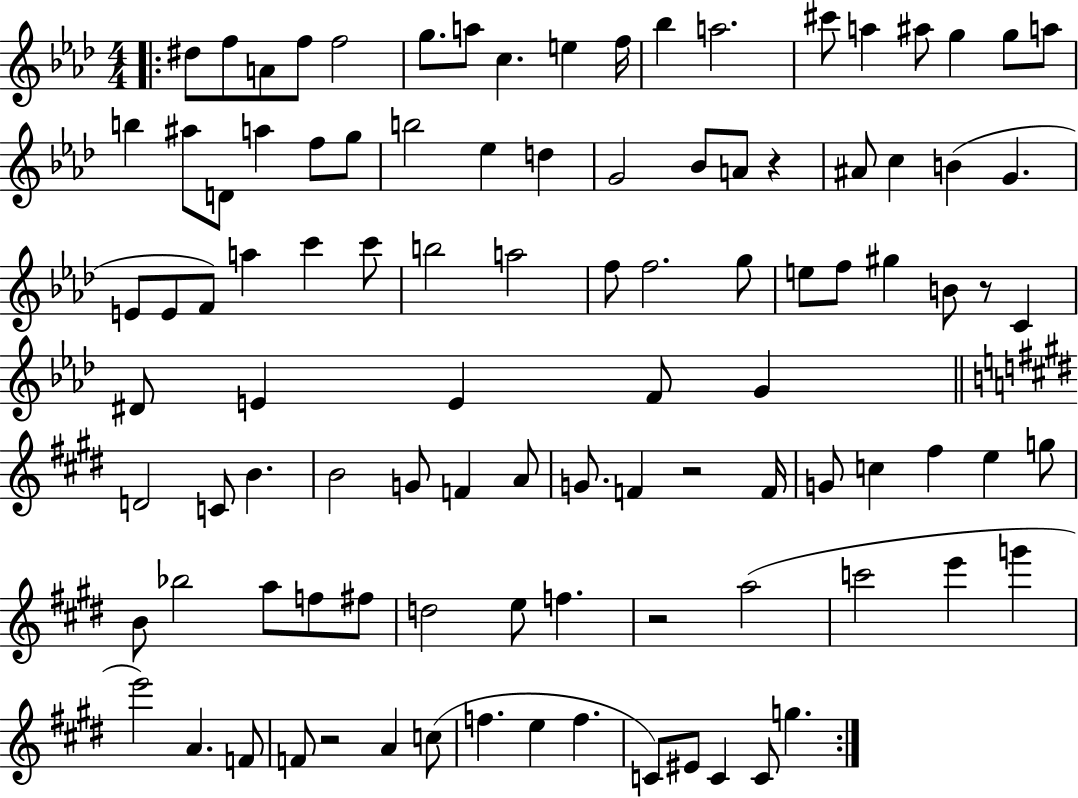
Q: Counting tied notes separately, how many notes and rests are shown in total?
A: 101